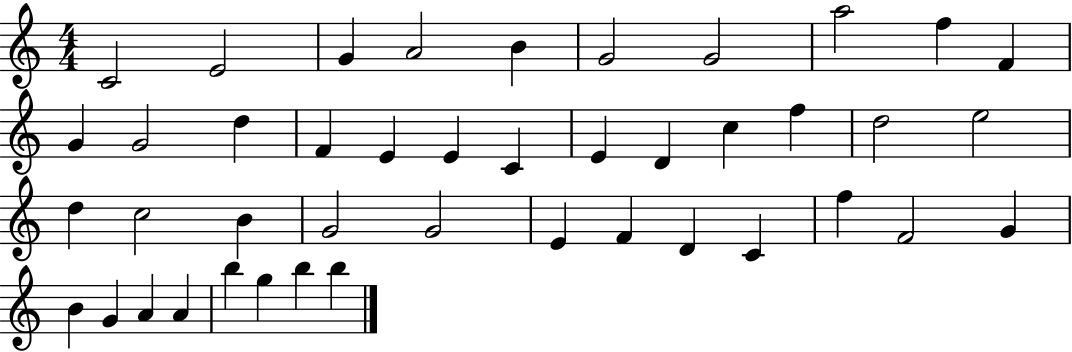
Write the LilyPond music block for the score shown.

{
  \clef treble
  \numericTimeSignature
  \time 4/4
  \key c \major
  c'2 e'2 | g'4 a'2 b'4 | g'2 g'2 | a''2 f''4 f'4 | \break g'4 g'2 d''4 | f'4 e'4 e'4 c'4 | e'4 d'4 c''4 f''4 | d''2 e''2 | \break d''4 c''2 b'4 | g'2 g'2 | e'4 f'4 d'4 c'4 | f''4 f'2 g'4 | \break b'4 g'4 a'4 a'4 | b''4 g''4 b''4 b''4 | \bar "|."
}